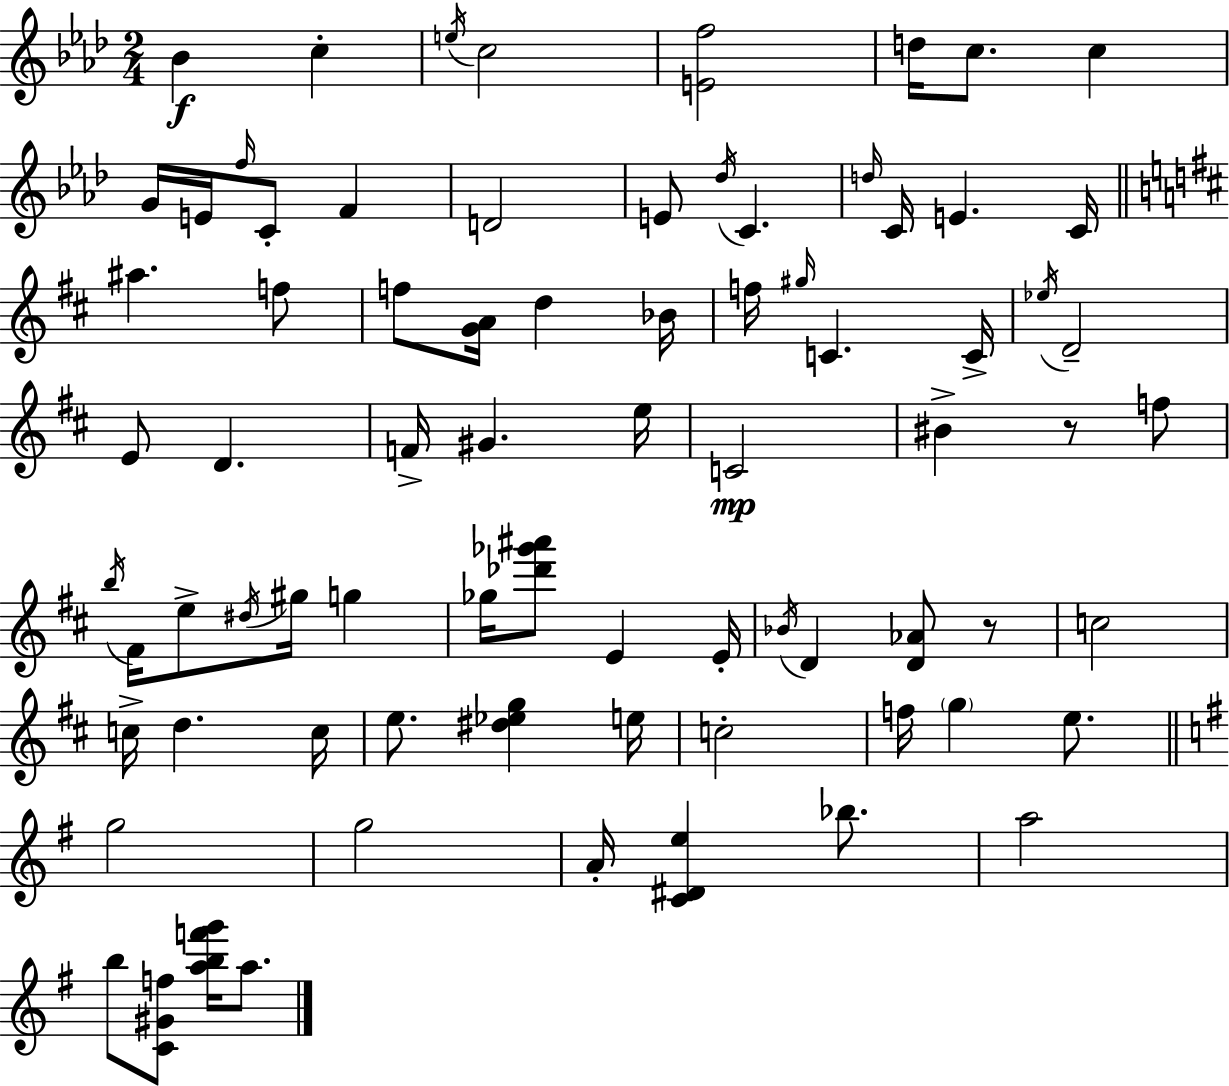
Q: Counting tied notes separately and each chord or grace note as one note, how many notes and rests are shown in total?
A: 77